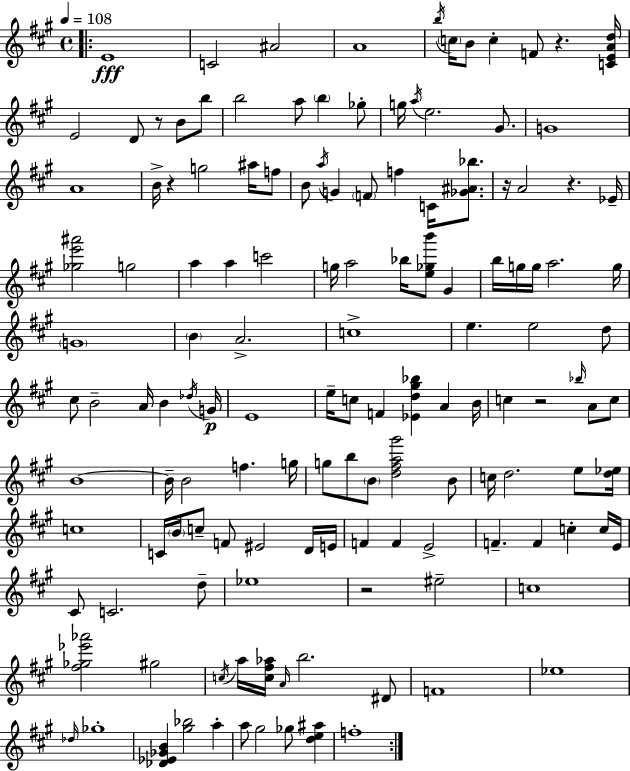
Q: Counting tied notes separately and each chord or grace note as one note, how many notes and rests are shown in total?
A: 139